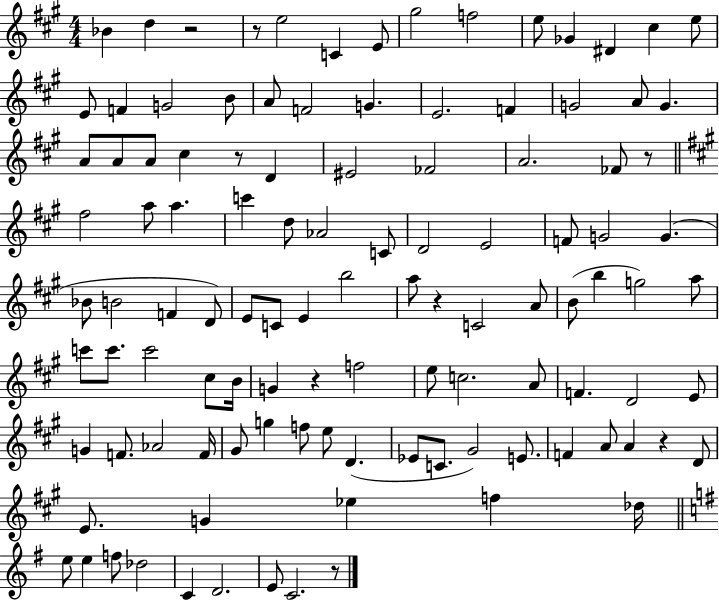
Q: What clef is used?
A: treble